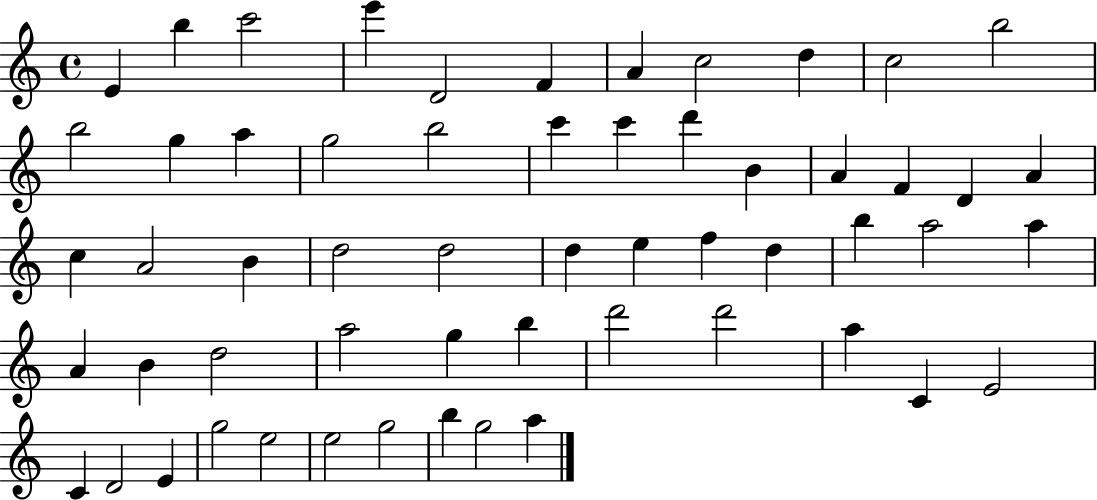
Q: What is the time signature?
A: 4/4